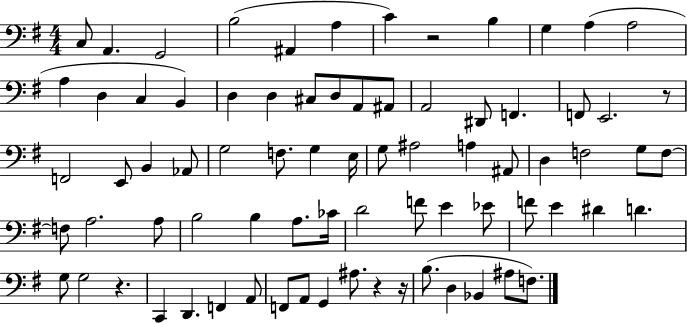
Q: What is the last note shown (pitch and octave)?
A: F3